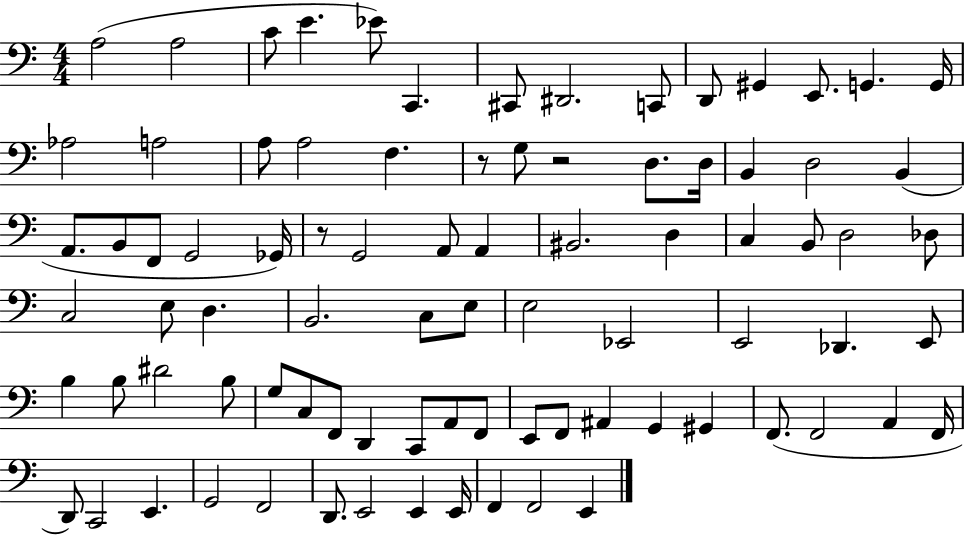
{
  \clef bass
  \numericTimeSignature
  \time 4/4
  \key c \major
  a2( a2 | c'8 e'4. ees'8) c,4. | cis,8 dis,2. c,8 | d,8 gis,4 e,8. g,4. g,16 | \break aes2 a2 | a8 a2 f4. | r8 g8 r2 d8. d16 | b,4 d2 b,4( | \break a,8. b,8 f,8 g,2 ges,16) | r8 g,2 a,8 a,4 | bis,2. d4 | c4 b,8 d2 des8 | \break c2 e8 d4. | b,2. c8 e8 | e2 ees,2 | e,2 des,4. e,8 | \break b4 b8 dis'2 b8 | g8 c8 f,8 d,4 c,8 a,8 f,8 | e,8 f,8 ais,4 g,4 gis,4 | f,8.( f,2 a,4 f,16 | \break d,8) c,2 e,4. | g,2 f,2 | d,8. e,2 e,4 e,16 | f,4 f,2 e,4 | \break \bar "|."
}